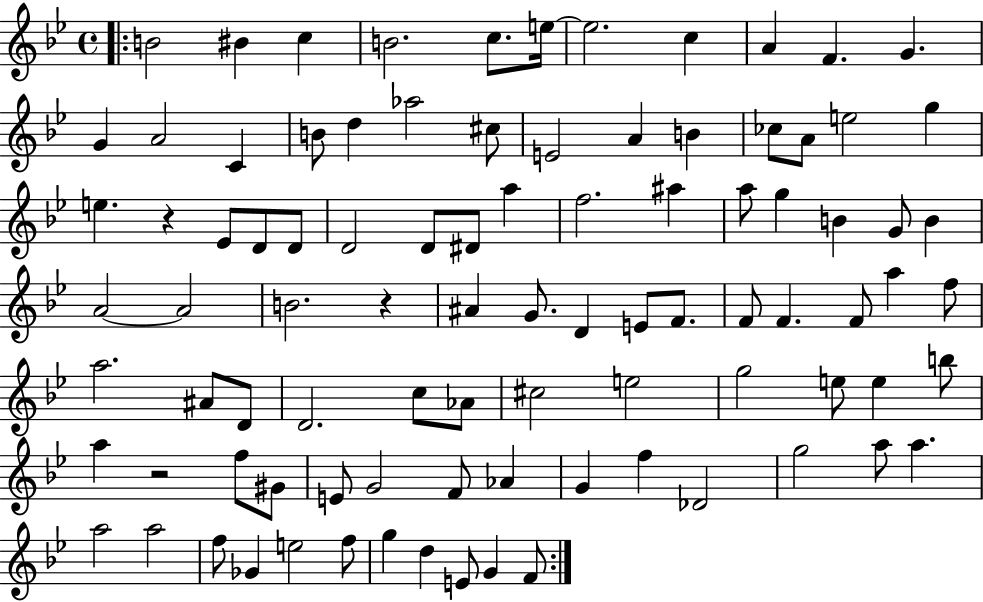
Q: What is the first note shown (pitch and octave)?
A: B4